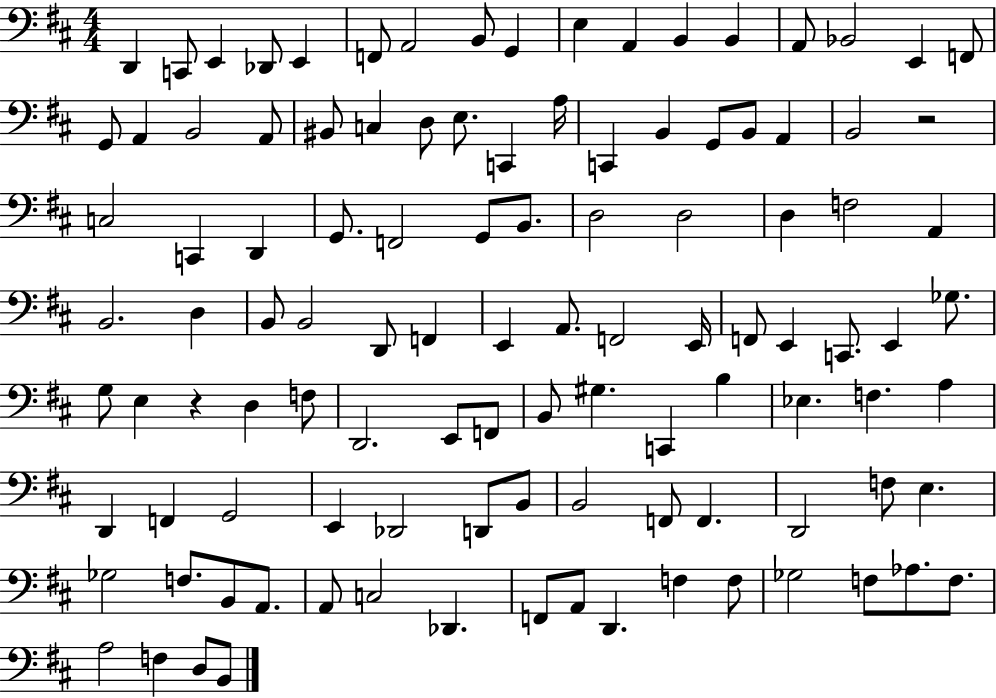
D2/q C2/e E2/q Db2/e E2/q F2/e A2/h B2/e G2/q E3/q A2/q B2/q B2/q A2/e Bb2/h E2/q F2/e G2/e A2/q B2/h A2/e B#2/e C3/q D3/e E3/e. C2/q A3/s C2/q B2/q G2/e B2/e A2/q B2/h R/h C3/h C2/q D2/q G2/e. F2/h G2/e B2/e. D3/h D3/h D3/q F3/h A2/q B2/h. D3/q B2/e B2/h D2/e F2/q E2/q A2/e. F2/h E2/s F2/e E2/q C2/e. E2/q Gb3/e. G3/e E3/q R/q D3/q F3/e D2/h. E2/e F2/e B2/e G#3/q. C2/q B3/q Eb3/q. F3/q. A3/q D2/q F2/q G2/h E2/q Db2/h D2/e B2/e B2/h F2/e F2/q. D2/h F3/e E3/q. Gb3/h F3/e. B2/e A2/e. A2/e C3/h Db2/q. F2/e A2/e D2/q. F3/q F3/e Gb3/h F3/e Ab3/e. F3/e. A3/h F3/q D3/e B2/e